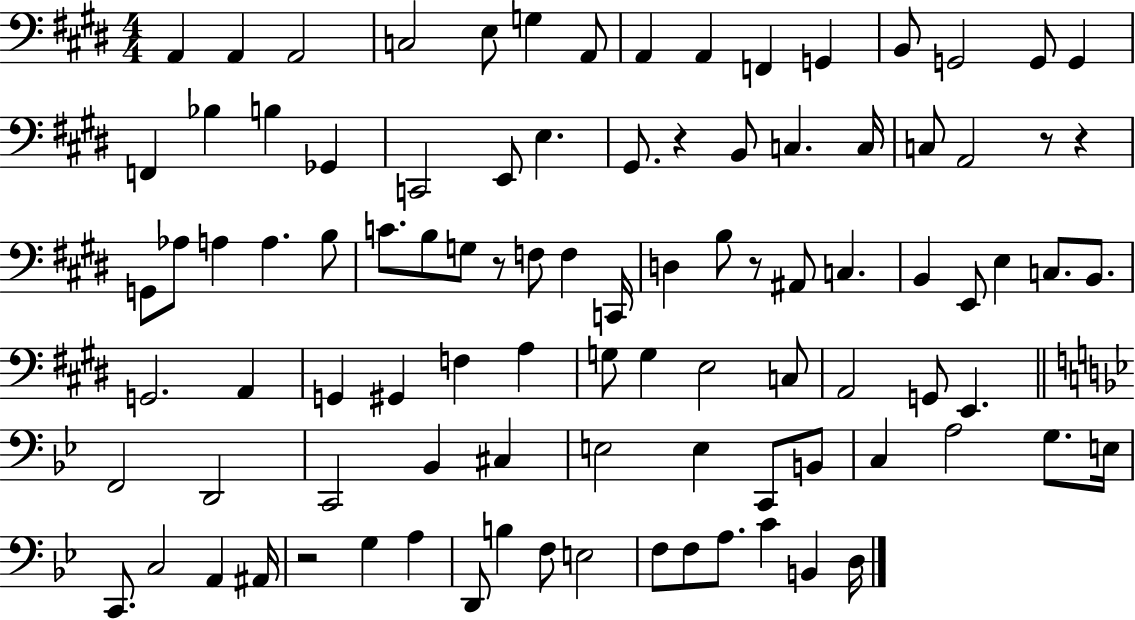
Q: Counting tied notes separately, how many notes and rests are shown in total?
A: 96